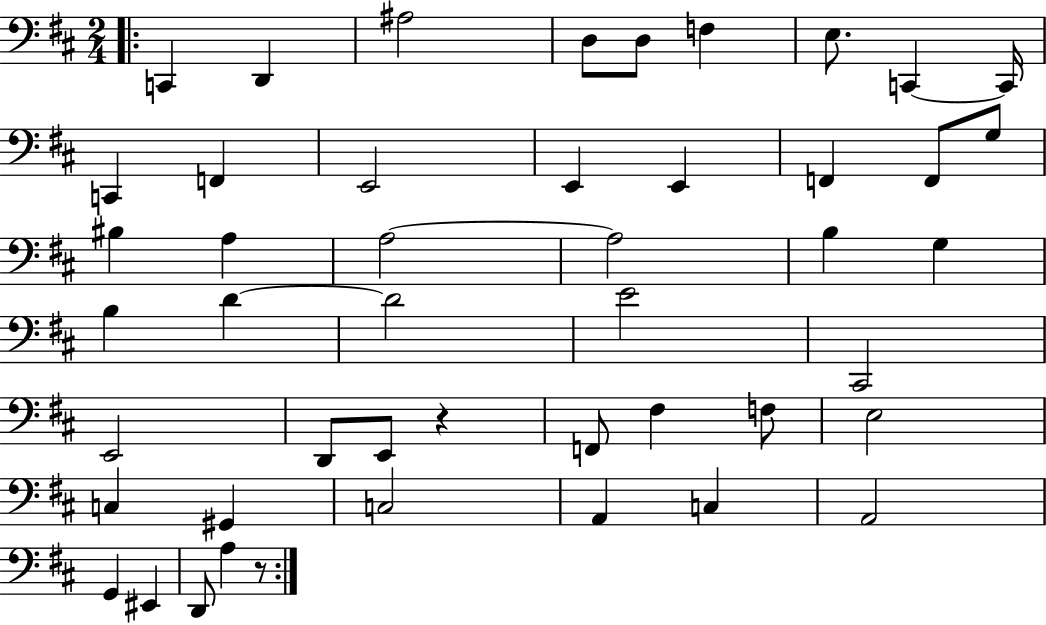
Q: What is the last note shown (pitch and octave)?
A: A3